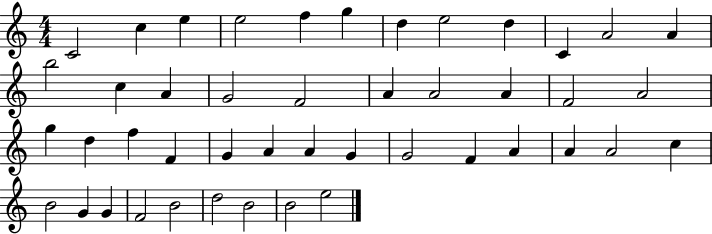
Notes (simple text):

C4/h C5/q E5/q E5/h F5/q G5/q D5/q E5/h D5/q C4/q A4/h A4/q B5/h C5/q A4/q G4/h F4/h A4/q A4/h A4/q F4/h A4/h G5/q D5/q F5/q F4/q G4/q A4/q A4/q G4/q G4/h F4/q A4/q A4/q A4/h C5/q B4/h G4/q G4/q F4/h B4/h D5/h B4/h B4/h E5/h